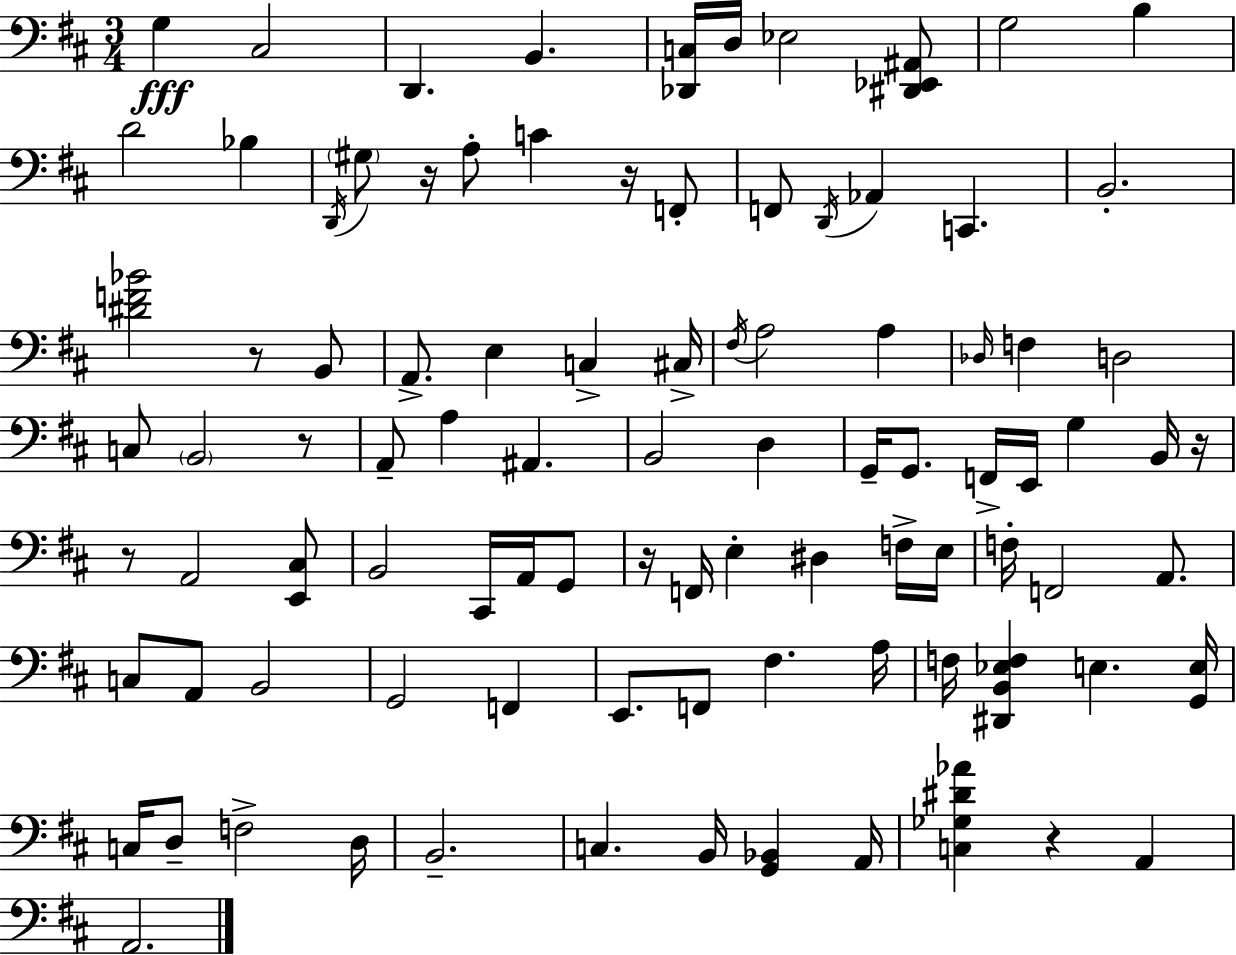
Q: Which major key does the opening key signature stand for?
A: D major